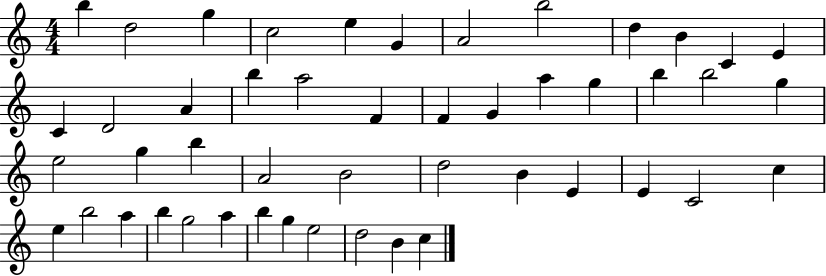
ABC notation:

X:1
T:
M:4/4
L:1/8
K:C
b2 d4 g2 | c4 e2 G2 | A4 b4 | d2 B2 C2 E2 |
C2 D4 A2 | b2 a4 F2 | F2 G2 a2 g2 | b2 b4 g2 |
e4 g2 b2 | A4 B4 | d4 B2 E2 | E2 C4 c2 |
e2 b4 a2 | b2 g4 a2 | b2 g2 e4 | d4 B2 c2 |]